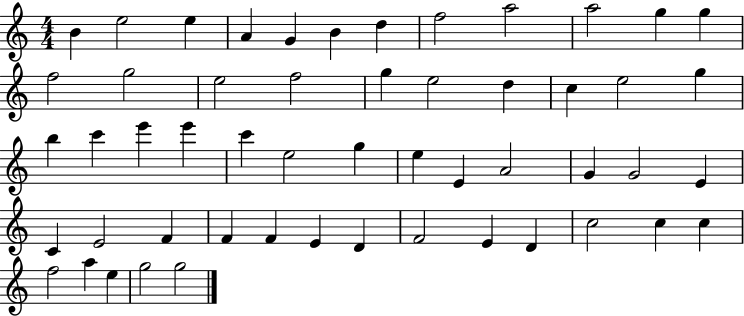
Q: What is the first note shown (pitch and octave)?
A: B4